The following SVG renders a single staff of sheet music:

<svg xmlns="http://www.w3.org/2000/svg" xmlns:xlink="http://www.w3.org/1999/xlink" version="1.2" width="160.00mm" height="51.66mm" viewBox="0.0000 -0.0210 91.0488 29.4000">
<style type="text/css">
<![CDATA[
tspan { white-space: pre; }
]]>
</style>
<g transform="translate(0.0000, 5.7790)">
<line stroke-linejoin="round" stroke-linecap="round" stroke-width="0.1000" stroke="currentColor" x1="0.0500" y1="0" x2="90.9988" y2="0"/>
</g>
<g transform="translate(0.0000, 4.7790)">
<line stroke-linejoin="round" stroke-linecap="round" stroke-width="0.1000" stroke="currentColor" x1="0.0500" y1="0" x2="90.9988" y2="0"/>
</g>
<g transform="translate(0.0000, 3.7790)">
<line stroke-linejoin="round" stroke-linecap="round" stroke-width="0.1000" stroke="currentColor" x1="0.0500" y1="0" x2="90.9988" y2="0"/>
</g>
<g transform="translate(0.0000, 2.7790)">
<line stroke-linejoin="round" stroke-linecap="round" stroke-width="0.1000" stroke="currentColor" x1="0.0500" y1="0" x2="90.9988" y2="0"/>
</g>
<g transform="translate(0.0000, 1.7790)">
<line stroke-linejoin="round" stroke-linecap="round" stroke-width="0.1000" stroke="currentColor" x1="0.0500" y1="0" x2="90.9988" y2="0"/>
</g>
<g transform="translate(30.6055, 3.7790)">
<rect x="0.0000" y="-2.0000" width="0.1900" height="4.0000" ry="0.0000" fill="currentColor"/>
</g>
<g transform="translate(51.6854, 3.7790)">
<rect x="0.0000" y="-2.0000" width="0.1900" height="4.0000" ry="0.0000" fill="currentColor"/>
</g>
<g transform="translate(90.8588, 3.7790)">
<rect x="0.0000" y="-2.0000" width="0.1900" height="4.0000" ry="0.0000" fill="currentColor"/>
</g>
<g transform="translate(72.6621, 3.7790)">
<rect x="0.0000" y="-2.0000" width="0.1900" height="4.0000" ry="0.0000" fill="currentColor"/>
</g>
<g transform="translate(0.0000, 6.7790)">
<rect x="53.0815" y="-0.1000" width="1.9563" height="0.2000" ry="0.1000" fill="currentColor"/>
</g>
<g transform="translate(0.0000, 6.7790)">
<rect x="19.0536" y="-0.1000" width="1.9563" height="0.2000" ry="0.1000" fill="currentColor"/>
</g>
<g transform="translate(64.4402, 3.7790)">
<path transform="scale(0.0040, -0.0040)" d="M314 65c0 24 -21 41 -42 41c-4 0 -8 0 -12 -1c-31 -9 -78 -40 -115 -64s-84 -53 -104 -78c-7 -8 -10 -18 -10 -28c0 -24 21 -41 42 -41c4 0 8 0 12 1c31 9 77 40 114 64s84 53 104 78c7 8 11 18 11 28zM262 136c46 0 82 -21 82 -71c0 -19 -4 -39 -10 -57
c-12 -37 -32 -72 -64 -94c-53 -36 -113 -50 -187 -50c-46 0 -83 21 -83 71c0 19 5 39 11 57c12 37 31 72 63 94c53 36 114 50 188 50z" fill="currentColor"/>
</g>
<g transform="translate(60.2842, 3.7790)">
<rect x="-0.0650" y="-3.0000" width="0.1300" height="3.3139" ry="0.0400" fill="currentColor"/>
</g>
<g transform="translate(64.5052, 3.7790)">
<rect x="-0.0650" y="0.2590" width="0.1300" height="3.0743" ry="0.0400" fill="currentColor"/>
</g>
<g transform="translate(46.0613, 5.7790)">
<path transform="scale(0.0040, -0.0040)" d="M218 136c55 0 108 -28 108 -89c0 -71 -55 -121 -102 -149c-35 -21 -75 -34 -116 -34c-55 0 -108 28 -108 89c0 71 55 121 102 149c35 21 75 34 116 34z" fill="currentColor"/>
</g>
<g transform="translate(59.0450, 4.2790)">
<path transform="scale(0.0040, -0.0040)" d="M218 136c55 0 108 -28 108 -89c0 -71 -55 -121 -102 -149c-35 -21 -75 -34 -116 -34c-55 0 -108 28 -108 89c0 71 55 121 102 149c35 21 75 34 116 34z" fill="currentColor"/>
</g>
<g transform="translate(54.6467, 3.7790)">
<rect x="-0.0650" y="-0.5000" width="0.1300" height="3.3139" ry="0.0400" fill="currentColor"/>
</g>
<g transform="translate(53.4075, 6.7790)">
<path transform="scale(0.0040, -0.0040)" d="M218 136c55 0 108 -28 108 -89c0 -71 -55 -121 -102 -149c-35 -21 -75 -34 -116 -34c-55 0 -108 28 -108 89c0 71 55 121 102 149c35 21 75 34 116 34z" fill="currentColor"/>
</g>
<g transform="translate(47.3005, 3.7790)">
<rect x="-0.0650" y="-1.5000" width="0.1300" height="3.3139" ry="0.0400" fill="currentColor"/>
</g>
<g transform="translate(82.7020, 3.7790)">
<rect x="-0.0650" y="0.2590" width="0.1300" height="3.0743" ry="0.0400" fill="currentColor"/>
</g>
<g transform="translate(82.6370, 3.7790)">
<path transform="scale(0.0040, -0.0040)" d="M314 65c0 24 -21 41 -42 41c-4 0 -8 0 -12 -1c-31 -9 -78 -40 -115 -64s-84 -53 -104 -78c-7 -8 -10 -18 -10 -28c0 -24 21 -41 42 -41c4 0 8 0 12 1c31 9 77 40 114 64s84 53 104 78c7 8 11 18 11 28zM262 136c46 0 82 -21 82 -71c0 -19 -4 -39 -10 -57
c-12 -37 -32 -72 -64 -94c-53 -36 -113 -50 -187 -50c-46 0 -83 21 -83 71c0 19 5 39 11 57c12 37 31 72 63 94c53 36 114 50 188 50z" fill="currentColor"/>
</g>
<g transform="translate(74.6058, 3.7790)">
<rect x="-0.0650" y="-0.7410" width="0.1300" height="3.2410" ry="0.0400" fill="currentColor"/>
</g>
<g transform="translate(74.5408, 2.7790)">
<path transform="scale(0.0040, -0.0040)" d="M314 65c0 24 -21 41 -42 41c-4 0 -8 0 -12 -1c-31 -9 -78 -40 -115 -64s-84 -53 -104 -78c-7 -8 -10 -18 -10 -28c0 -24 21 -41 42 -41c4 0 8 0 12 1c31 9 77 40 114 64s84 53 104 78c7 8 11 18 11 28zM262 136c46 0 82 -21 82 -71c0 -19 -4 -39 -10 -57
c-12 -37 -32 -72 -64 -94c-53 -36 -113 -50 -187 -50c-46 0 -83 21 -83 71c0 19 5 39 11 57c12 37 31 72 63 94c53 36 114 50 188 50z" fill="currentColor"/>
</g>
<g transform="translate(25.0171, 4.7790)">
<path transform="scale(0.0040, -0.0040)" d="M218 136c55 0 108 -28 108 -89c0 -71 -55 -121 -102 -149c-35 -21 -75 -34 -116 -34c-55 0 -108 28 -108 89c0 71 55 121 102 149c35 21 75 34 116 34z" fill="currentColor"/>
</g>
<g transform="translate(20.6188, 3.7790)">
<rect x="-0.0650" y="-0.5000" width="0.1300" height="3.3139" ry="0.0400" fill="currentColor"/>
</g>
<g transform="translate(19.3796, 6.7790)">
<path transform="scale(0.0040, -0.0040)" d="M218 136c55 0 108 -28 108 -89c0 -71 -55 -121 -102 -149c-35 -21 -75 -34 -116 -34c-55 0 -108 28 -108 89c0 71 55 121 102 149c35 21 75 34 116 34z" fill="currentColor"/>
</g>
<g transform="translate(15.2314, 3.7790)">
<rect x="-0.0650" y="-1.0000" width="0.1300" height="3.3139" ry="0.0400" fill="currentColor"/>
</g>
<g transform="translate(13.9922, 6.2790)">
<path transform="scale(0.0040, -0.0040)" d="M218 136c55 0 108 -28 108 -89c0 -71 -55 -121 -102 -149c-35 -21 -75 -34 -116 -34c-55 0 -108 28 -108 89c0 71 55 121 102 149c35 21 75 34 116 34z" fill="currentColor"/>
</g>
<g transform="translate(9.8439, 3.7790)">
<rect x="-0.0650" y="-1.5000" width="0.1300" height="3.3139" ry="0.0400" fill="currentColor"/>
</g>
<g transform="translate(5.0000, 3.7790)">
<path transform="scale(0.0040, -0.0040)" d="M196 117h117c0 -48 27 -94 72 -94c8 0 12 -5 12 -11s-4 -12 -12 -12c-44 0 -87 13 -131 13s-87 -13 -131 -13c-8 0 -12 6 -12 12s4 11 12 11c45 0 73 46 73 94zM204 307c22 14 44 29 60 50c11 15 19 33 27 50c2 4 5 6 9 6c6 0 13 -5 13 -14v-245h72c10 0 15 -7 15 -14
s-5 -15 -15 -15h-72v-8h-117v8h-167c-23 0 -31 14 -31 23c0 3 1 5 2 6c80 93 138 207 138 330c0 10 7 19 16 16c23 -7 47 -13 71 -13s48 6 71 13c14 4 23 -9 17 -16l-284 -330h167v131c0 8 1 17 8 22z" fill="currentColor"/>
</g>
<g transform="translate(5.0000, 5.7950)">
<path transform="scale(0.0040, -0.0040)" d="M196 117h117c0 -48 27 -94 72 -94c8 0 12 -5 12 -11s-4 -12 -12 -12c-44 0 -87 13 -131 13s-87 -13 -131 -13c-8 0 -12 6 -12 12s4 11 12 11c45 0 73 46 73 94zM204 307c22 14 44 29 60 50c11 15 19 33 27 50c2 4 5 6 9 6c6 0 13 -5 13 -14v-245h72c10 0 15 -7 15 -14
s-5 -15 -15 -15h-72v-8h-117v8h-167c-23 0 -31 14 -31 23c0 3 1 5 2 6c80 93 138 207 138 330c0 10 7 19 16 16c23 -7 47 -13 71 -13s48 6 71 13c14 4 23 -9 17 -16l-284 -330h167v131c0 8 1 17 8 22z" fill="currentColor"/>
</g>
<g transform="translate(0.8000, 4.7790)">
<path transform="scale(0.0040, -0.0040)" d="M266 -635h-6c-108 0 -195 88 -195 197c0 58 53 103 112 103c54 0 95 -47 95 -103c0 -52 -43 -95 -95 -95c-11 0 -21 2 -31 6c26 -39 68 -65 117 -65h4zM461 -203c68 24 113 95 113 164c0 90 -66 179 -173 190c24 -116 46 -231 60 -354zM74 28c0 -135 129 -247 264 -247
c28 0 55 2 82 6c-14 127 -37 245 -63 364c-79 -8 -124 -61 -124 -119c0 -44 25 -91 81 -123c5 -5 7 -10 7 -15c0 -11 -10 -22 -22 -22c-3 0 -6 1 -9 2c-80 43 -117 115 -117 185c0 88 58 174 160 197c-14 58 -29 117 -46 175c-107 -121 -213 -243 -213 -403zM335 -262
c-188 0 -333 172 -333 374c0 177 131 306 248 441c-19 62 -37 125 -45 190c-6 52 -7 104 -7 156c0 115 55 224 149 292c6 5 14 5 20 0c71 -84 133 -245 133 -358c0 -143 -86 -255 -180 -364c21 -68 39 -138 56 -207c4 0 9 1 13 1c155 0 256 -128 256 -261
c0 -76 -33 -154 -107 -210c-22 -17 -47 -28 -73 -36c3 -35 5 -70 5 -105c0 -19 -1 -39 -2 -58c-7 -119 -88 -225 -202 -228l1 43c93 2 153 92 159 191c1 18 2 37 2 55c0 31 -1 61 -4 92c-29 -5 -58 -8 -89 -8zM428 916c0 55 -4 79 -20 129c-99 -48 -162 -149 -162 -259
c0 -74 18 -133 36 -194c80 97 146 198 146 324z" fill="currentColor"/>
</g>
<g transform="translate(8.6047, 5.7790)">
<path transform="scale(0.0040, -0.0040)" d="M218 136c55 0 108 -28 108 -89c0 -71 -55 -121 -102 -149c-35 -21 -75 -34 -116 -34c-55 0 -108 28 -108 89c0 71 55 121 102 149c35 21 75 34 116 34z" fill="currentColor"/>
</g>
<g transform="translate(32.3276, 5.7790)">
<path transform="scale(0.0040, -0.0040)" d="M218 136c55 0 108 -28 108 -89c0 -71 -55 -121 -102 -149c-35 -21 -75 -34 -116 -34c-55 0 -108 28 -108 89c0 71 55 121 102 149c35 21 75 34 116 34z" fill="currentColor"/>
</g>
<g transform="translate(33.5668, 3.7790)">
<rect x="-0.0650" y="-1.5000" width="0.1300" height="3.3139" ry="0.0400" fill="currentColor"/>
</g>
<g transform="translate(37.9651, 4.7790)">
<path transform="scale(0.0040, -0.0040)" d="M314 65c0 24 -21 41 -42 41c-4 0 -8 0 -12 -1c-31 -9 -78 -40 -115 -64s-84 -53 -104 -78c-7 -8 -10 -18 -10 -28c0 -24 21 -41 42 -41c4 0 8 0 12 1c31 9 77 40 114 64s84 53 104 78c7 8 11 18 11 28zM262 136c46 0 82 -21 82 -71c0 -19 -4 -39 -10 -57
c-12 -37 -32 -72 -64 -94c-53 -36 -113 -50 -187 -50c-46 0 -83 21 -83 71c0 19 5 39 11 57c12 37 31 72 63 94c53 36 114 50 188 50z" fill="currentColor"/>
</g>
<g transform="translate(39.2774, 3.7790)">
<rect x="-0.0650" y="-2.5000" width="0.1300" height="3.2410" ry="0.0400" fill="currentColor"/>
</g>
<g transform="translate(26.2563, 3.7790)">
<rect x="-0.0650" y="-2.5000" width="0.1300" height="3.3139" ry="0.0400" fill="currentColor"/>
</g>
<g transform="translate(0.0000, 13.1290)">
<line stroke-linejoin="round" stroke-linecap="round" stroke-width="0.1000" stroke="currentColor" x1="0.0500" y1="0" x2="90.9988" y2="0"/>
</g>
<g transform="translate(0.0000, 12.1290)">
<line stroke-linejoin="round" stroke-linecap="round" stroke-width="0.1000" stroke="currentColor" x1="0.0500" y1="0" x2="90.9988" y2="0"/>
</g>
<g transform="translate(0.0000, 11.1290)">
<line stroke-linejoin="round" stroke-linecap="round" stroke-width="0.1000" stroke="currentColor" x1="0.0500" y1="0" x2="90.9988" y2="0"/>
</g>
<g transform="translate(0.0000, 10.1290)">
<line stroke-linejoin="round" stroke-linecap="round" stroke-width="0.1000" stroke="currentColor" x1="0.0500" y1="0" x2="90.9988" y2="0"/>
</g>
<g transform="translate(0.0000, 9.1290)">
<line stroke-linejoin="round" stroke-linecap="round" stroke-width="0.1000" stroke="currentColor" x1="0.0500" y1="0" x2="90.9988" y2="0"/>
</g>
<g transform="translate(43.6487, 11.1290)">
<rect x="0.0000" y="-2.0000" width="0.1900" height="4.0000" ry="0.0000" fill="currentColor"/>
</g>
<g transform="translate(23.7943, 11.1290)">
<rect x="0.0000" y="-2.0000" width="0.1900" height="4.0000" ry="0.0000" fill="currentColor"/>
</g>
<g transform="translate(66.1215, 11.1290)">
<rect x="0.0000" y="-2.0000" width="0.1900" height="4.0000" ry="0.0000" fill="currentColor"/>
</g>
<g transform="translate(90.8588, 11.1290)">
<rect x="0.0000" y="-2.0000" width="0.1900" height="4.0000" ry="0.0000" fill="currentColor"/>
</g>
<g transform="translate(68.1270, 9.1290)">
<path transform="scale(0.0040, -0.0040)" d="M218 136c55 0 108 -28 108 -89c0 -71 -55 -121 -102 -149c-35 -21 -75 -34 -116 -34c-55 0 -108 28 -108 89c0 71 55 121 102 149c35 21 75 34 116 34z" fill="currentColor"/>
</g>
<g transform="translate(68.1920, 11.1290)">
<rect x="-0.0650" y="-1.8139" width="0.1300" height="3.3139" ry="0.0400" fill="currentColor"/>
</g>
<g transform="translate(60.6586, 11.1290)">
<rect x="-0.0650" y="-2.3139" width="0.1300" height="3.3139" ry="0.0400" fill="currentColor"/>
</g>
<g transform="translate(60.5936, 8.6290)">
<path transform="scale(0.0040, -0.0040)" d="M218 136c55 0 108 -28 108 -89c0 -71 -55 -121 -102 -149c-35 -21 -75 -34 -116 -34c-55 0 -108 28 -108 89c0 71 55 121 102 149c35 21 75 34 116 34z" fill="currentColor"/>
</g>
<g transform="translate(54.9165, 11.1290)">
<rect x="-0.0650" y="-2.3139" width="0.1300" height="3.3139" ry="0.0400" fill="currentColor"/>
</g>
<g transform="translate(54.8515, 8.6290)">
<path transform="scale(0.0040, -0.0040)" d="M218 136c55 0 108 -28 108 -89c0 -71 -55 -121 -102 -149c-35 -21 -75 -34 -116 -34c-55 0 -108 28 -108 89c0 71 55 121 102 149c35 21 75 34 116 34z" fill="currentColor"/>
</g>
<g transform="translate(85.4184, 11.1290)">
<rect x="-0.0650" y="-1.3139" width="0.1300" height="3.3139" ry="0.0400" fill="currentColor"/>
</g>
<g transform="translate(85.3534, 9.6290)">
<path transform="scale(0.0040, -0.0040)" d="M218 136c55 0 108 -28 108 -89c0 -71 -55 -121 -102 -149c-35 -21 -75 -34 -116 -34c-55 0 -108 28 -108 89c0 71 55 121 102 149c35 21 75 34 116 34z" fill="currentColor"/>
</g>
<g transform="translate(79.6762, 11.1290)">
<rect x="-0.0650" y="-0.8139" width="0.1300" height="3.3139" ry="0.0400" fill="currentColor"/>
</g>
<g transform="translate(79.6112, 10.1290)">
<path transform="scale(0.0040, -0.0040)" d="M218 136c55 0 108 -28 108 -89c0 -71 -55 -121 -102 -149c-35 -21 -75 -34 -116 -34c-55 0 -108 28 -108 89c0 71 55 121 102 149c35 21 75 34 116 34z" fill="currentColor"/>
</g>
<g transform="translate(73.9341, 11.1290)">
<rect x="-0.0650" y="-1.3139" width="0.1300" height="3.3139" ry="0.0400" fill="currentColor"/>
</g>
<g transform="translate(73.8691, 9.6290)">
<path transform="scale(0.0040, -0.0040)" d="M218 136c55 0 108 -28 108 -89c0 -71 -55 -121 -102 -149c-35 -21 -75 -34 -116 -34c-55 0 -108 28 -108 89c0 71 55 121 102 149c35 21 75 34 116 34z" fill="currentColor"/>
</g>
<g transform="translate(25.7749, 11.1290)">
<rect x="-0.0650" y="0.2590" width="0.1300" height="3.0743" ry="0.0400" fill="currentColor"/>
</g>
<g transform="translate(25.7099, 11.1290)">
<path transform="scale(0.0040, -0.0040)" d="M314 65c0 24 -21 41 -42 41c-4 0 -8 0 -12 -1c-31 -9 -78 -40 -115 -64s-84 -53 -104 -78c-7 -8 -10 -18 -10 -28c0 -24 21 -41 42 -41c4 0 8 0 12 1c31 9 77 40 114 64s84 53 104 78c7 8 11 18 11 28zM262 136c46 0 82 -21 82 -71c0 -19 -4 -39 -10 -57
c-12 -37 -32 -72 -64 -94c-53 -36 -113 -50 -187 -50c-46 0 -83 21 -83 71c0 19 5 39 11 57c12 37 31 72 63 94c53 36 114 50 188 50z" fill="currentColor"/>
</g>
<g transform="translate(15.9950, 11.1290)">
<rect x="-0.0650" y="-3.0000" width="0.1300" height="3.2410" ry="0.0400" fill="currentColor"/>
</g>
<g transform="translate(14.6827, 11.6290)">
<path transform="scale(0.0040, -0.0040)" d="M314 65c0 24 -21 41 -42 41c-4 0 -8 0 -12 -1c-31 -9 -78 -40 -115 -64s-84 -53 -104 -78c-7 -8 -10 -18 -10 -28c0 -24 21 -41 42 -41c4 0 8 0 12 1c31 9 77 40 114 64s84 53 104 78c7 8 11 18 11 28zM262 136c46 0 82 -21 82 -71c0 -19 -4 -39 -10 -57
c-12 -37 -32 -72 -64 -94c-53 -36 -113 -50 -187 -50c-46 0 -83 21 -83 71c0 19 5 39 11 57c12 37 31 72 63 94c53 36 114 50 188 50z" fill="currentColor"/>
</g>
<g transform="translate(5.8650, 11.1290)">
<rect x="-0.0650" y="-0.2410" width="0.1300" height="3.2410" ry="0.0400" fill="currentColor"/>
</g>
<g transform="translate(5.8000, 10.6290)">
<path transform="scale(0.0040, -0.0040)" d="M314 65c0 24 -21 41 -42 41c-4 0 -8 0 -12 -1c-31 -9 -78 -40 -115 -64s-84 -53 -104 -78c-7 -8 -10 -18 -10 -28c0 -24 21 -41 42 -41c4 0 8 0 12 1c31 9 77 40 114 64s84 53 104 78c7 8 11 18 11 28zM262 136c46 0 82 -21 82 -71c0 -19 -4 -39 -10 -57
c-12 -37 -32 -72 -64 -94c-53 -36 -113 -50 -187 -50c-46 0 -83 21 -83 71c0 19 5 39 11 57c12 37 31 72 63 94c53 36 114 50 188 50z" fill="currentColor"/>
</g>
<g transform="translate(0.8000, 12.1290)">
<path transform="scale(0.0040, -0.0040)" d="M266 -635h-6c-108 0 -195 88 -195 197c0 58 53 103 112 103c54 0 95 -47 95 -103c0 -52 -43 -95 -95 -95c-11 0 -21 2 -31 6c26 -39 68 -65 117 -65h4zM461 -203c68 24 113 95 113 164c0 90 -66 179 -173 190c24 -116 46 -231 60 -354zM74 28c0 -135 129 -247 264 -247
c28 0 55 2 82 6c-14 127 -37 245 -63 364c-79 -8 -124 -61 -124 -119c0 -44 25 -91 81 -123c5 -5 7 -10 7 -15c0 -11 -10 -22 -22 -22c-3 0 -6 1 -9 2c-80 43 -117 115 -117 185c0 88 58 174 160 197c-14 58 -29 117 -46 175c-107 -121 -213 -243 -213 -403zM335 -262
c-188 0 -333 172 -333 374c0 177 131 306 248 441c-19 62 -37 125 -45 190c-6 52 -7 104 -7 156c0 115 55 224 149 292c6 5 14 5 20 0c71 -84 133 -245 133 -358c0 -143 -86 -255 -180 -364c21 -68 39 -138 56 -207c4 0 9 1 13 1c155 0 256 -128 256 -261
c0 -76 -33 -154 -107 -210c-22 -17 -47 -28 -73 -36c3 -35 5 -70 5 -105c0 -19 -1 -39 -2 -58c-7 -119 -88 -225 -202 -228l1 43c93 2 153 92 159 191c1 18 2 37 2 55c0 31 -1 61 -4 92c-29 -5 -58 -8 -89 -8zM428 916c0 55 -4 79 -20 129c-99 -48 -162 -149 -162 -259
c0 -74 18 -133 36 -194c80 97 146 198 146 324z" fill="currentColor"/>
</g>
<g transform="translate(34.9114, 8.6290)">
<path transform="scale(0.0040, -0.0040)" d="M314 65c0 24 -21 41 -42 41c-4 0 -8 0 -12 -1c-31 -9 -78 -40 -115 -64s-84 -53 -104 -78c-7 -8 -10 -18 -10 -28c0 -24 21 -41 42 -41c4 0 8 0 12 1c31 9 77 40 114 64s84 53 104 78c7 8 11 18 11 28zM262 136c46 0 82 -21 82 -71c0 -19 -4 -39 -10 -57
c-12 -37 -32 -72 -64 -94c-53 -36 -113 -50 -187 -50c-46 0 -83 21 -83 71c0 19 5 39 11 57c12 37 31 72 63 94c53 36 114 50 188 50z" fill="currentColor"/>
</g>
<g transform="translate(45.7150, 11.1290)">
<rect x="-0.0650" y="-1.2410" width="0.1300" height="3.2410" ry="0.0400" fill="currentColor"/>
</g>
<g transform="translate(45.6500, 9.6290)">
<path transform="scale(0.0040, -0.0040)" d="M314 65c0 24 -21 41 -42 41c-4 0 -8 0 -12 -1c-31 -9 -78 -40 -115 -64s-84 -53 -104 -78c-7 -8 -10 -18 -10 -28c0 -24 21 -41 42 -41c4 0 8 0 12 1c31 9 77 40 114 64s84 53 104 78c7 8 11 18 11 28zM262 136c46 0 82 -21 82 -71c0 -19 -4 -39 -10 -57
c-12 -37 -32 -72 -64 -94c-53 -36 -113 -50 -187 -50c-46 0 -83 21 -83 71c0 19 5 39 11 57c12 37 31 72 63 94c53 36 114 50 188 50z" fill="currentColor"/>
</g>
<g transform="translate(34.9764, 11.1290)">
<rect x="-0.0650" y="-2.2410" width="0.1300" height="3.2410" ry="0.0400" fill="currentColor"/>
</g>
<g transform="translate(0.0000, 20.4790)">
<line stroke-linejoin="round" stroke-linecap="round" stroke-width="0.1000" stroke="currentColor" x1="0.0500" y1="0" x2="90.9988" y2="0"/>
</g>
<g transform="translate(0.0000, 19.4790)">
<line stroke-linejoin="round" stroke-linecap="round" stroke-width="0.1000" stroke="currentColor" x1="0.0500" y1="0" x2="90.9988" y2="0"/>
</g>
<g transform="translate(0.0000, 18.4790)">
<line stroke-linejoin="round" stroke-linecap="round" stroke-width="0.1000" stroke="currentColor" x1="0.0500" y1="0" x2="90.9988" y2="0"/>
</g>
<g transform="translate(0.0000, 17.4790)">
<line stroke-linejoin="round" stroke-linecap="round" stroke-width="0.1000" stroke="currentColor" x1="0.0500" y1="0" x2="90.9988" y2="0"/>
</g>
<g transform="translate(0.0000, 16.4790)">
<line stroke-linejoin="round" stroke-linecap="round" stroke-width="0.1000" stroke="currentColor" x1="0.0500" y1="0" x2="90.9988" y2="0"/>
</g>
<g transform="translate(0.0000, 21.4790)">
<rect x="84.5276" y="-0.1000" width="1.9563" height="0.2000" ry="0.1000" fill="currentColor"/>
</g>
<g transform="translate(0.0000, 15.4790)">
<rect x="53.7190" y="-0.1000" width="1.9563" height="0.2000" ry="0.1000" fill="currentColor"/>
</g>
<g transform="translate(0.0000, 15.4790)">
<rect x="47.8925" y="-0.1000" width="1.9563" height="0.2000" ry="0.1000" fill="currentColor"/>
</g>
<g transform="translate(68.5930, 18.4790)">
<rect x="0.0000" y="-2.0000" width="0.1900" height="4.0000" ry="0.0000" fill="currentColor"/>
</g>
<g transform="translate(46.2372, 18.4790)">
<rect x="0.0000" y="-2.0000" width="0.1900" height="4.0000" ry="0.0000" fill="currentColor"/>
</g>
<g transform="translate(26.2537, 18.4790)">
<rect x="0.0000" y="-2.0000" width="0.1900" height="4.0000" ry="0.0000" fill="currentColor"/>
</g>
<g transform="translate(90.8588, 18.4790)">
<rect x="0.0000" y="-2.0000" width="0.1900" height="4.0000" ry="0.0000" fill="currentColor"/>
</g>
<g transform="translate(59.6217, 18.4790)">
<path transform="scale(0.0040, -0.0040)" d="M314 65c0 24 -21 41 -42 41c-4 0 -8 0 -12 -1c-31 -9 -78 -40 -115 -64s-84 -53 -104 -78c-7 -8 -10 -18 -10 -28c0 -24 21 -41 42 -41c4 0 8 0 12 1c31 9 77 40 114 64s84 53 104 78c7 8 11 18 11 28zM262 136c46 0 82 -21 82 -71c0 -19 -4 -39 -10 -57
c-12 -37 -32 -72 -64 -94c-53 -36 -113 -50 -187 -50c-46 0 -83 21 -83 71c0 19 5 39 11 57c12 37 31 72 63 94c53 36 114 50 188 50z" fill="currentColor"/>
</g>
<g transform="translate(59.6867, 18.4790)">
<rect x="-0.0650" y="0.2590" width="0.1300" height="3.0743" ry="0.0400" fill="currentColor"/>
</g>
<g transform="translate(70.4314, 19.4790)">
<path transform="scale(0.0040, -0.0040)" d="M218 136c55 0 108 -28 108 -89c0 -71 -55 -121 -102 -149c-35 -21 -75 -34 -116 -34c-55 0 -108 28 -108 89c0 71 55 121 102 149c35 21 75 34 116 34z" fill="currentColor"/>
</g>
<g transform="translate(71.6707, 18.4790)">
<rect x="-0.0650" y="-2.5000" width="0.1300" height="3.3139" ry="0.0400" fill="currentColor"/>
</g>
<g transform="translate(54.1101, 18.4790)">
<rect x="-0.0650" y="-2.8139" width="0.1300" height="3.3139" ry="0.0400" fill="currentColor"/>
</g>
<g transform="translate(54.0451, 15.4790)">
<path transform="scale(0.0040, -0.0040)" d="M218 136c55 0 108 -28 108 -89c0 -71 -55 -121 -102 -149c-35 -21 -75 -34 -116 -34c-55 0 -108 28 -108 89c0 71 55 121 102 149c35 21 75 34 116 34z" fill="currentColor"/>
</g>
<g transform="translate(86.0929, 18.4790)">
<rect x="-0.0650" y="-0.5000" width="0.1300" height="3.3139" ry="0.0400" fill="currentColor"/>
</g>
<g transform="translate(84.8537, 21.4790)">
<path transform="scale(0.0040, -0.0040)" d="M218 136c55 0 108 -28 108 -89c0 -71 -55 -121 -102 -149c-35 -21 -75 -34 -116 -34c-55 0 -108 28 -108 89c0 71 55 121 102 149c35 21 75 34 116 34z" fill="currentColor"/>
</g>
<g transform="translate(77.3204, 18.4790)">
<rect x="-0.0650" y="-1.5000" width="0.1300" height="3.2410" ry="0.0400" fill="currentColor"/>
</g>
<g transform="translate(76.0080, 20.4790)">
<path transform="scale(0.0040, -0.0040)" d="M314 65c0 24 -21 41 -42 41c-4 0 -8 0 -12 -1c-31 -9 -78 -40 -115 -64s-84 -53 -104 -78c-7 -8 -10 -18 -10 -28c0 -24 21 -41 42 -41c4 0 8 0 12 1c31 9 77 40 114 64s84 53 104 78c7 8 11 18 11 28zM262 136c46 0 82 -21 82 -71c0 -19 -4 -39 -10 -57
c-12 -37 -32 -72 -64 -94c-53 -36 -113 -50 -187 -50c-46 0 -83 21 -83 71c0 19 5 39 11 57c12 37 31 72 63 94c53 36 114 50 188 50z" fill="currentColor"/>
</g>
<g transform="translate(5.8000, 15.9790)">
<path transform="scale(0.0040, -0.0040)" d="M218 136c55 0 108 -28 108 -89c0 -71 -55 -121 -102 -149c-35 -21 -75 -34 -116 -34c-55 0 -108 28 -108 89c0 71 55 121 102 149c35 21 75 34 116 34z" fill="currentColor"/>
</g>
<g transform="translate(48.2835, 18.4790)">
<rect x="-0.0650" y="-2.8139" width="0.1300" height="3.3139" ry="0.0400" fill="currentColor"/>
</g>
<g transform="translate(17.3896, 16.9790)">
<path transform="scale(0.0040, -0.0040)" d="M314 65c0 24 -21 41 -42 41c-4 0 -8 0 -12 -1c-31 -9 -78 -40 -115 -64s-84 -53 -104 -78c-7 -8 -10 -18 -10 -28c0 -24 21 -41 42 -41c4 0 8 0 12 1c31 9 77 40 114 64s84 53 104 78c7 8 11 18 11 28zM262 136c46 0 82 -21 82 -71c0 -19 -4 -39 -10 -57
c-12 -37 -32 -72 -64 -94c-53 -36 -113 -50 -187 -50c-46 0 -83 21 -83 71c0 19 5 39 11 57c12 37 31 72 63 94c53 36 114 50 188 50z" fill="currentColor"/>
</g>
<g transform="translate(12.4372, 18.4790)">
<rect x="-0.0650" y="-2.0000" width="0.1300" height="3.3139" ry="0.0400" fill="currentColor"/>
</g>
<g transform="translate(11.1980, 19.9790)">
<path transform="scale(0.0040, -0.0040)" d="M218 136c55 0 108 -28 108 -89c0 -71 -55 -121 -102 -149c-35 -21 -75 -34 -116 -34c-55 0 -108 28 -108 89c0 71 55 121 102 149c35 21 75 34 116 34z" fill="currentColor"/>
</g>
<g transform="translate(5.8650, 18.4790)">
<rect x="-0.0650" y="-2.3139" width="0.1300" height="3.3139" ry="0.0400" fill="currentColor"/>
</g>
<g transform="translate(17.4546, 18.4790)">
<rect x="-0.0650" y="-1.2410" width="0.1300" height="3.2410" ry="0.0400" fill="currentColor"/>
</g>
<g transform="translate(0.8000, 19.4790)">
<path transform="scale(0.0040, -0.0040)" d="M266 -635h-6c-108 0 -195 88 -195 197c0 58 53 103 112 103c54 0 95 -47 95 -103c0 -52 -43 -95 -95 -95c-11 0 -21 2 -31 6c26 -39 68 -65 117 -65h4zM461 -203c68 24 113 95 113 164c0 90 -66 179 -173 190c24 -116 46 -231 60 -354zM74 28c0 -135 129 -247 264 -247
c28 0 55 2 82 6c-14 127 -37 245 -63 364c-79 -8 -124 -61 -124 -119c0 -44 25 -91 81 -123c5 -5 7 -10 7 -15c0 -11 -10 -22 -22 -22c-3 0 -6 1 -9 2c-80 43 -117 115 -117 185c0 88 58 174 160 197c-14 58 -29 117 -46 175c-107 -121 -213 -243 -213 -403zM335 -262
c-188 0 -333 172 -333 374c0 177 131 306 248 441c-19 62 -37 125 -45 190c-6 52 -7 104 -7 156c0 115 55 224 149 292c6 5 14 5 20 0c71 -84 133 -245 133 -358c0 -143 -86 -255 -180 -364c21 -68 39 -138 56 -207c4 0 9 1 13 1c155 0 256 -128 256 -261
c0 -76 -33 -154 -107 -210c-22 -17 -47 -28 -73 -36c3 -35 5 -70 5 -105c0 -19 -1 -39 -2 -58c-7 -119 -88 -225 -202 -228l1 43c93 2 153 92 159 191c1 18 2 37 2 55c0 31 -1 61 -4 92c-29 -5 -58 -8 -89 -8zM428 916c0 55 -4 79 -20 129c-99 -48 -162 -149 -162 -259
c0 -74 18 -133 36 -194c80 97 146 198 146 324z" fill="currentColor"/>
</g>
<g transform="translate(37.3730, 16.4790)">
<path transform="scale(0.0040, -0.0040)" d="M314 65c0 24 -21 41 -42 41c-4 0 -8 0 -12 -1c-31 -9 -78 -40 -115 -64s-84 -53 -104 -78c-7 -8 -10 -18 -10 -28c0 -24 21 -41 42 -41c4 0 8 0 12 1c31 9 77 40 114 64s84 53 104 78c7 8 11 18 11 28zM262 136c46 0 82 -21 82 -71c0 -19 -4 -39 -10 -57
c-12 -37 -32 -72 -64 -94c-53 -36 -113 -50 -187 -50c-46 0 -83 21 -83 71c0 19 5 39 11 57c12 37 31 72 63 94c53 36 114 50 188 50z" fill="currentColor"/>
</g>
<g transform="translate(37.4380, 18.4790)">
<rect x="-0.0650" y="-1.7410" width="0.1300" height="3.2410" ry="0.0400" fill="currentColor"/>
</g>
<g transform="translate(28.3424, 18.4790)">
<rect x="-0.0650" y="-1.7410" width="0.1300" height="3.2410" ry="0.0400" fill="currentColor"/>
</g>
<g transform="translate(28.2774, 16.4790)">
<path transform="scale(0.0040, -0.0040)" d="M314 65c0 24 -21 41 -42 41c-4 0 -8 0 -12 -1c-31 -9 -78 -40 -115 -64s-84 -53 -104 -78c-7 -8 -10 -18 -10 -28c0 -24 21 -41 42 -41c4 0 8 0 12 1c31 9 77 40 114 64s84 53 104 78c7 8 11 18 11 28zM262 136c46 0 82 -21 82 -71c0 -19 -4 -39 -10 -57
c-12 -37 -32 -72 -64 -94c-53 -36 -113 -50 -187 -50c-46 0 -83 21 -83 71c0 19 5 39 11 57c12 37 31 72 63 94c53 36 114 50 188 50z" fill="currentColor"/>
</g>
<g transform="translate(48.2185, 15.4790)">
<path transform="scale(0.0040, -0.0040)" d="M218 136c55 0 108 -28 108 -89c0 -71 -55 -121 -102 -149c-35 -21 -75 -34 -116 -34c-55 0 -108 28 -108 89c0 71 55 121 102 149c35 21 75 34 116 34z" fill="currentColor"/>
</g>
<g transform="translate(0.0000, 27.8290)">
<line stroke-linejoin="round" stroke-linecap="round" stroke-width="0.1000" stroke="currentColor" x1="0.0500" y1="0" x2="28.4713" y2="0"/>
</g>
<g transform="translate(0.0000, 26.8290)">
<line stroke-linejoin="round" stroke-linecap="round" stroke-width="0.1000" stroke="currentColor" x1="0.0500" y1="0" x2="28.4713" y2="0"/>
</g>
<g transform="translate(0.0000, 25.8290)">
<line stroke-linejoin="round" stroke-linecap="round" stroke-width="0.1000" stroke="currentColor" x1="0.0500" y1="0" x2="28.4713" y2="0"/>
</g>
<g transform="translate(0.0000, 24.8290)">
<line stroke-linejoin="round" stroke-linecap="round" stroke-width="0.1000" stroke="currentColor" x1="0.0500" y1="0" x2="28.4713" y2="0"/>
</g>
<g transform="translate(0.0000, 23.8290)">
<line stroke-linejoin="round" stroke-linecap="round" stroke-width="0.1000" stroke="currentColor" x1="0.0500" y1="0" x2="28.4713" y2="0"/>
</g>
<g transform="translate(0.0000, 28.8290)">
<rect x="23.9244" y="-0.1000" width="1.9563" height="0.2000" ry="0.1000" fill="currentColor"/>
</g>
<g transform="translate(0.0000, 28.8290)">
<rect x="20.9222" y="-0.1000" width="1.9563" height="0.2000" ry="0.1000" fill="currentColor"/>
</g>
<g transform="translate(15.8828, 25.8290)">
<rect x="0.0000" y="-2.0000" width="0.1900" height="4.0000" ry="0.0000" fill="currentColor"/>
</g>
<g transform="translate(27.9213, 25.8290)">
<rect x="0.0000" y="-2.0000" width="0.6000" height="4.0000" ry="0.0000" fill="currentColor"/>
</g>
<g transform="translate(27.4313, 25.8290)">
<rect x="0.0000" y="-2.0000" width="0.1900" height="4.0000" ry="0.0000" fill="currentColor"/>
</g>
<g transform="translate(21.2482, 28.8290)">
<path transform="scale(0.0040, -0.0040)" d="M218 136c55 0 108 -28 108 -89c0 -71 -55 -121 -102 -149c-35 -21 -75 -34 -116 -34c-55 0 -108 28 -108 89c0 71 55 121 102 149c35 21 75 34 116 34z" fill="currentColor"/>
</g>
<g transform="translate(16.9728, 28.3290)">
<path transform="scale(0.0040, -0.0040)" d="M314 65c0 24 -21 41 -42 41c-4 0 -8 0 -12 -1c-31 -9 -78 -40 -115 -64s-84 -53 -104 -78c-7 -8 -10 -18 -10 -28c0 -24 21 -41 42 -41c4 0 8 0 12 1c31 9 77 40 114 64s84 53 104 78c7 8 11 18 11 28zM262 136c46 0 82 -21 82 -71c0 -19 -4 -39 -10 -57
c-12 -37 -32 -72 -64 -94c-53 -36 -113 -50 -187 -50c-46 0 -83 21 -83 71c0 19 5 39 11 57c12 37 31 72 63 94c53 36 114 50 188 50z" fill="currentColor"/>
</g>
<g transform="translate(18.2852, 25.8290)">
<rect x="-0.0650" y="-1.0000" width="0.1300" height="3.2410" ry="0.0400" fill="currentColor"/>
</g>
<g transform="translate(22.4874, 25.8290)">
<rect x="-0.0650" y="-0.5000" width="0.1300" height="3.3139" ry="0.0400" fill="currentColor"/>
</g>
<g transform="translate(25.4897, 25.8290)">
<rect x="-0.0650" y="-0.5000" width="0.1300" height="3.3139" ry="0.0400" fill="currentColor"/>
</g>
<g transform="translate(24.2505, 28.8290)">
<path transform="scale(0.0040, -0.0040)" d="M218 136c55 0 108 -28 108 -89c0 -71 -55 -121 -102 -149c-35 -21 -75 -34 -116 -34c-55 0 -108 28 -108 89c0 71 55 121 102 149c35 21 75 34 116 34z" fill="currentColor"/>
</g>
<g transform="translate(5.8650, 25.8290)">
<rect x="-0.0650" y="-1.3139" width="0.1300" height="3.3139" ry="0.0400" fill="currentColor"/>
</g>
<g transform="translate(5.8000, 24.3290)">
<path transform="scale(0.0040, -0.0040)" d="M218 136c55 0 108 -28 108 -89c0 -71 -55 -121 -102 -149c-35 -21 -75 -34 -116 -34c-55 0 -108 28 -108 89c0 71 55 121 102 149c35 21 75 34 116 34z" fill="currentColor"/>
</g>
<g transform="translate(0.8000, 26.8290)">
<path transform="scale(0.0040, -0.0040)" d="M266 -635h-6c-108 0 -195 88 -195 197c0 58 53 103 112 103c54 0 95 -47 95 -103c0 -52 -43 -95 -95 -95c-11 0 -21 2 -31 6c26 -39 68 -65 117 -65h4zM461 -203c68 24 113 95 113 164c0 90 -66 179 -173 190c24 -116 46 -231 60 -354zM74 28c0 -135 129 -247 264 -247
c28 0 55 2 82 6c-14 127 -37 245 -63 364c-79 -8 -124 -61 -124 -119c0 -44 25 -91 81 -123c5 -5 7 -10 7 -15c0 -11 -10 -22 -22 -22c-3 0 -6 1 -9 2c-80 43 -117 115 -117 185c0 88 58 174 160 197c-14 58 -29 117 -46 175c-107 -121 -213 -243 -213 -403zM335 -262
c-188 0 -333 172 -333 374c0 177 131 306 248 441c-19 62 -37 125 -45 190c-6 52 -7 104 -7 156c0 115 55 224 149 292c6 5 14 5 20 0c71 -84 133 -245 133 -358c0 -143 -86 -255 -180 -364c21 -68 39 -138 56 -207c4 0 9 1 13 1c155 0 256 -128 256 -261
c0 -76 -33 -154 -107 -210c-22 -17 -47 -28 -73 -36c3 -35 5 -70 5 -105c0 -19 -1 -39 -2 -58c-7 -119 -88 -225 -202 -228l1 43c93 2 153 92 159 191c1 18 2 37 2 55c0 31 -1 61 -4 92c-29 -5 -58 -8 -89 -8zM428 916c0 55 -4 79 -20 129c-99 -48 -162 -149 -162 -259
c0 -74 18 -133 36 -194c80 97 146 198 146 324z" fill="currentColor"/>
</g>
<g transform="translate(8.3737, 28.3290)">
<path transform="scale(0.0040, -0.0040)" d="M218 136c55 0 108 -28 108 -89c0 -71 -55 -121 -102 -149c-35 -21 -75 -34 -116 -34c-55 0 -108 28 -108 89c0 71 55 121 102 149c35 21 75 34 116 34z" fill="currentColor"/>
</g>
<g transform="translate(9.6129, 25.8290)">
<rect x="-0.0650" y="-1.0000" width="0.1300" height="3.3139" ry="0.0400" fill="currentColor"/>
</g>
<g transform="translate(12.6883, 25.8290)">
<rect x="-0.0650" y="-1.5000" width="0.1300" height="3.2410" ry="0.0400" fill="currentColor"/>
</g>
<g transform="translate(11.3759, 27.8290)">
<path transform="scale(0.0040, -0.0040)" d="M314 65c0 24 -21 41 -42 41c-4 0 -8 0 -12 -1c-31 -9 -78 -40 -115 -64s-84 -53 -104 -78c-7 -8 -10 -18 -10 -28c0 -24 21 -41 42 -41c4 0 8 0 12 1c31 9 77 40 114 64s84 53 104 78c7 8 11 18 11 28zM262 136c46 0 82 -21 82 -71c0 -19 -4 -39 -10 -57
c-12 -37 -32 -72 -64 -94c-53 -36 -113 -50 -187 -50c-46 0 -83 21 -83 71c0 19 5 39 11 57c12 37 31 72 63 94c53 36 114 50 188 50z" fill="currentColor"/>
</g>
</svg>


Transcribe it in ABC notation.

X:1
T:
M:4/4
L:1/8
K:C
E2 D2 C2 G2 | E2 G4 E2 | C2 A2 B4 | d4 B4 |
c4 A4 | B4 g4 | e4 g2 g2 | f2 e2 d2 e2 |
g2 F2 e4 | f4 f4 | a2 a2 B4 | G2 E4 C2 |
e2 D2 E4 | D4 C2 C2 |]